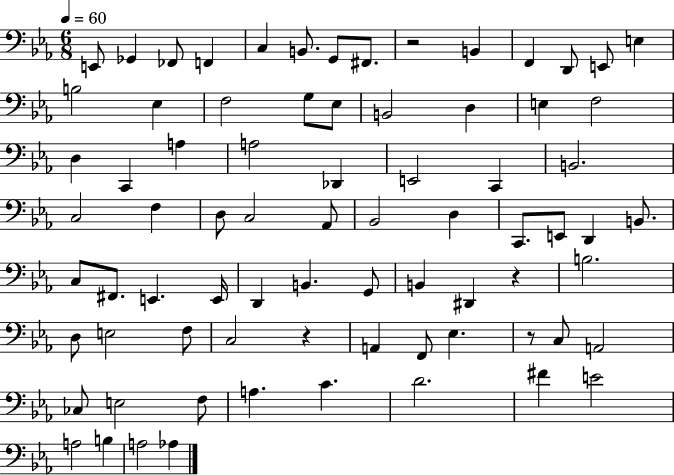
{
  \clef bass
  \numericTimeSignature
  \time 6/8
  \key ees \major
  \tempo 4 = 60
  e,8 ges,4 fes,8 f,4 | c4 b,8. g,8 fis,8. | r2 b,4 | f,4 d,8 e,8 e4 | \break b2 ees4 | f2 g8 ees8 | b,2 d4 | e4 f2 | \break d4 c,4 a4 | a2 des,4 | e,2 c,4 | b,2. | \break c2 f4 | d8 c2 aes,8 | bes,2 d4 | c,8. e,8 d,4 b,8. | \break c8 fis,8. e,4. e,16 | d,4 b,4. g,8 | b,4 dis,4 r4 | b2. | \break d8 e2 f8 | c2 r4 | a,4 f,8 ees4. | r8 c8 a,2 | \break ces8 e2 f8 | a4. c'4. | d'2. | fis'4 e'2 | \break a2 b4 | a2 aes4 | \bar "|."
}